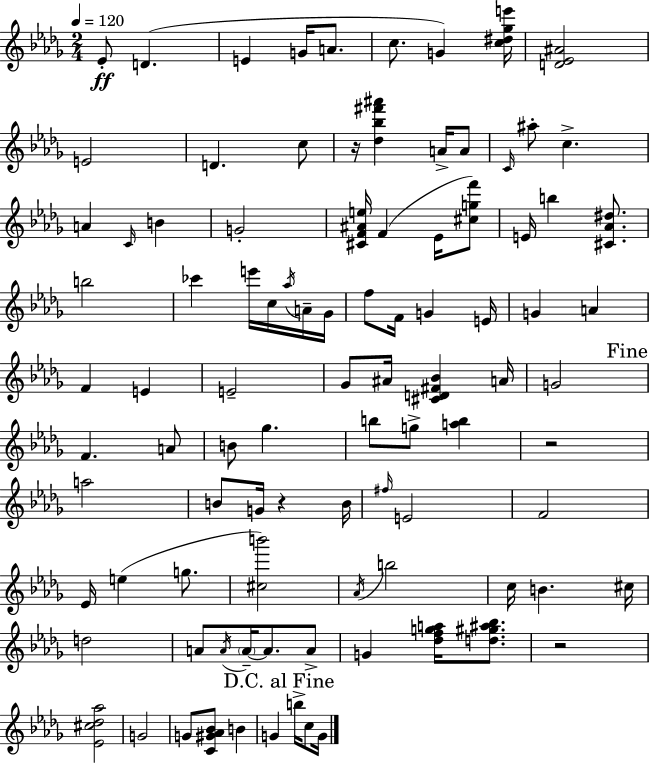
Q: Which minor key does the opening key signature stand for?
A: Bb minor